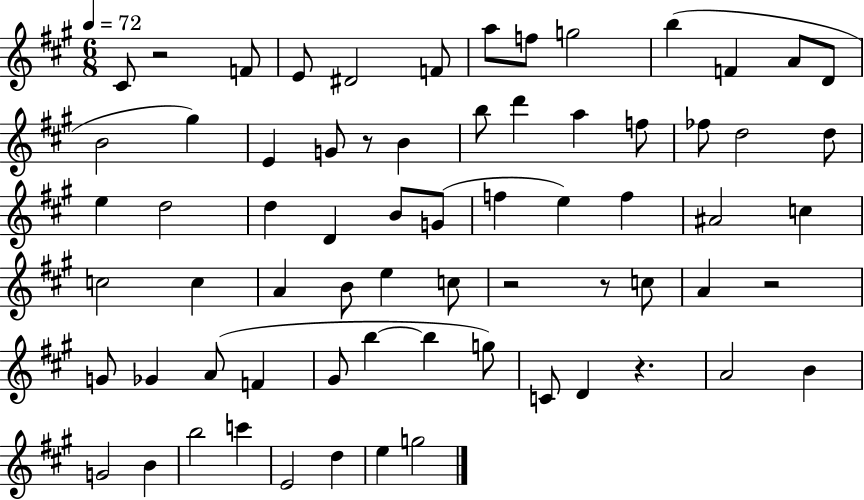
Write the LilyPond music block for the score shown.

{
  \clef treble
  \numericTimeSignature
  \time 6/8
  \key a \major
  \tempo 4 = 72
  cis'8 r2 f'8 | e'8 dis'2 f'8 | a''8 f''8 g''2 | b''4( f'4 a'8 d'8 | \break b'2 gis''4) | e'4 g'8 r8 b'4 | b''8 d'''4 a''4 f''8 | fes''8 d''2 d''8 | \break e''4 d''2 | d''4 d'4 b'8 g'8( | f''4 e''4) f''4 | ais'2 c''4 | \break c''2 c''4 | a'4 b'8 e''4 c''8 | r2 r8 c''8 | a'4 r2 | \break g'8 ges'4 a'8( f'4 | gis'8 b''4~ b''4 g''8) | c'8 d'4 r4. | a'2 b'4 | \break g'2 b'4 | b''2 c'''4 | e'2 d''4 | e''4 g''2 | \break \bar "|."
}